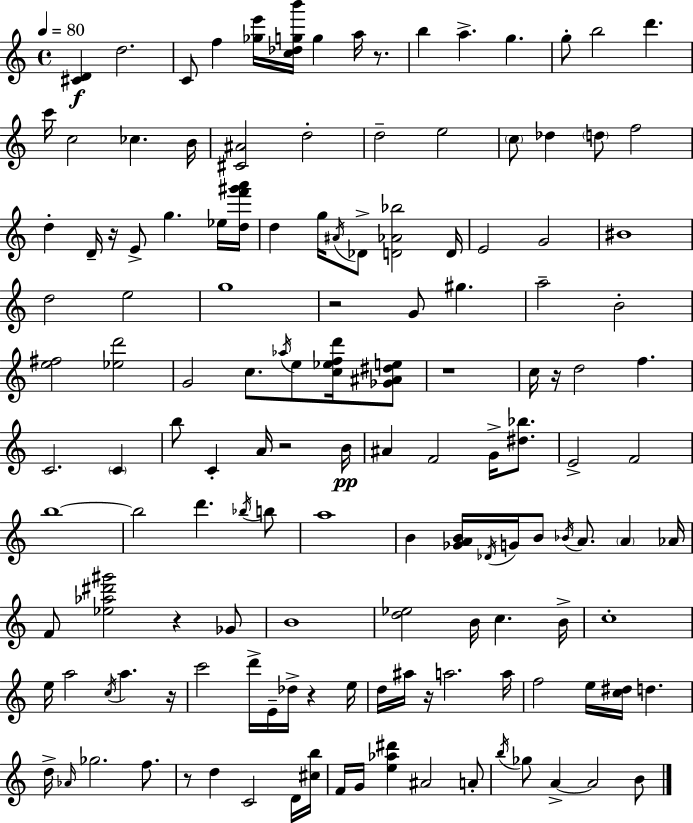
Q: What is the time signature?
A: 4/4